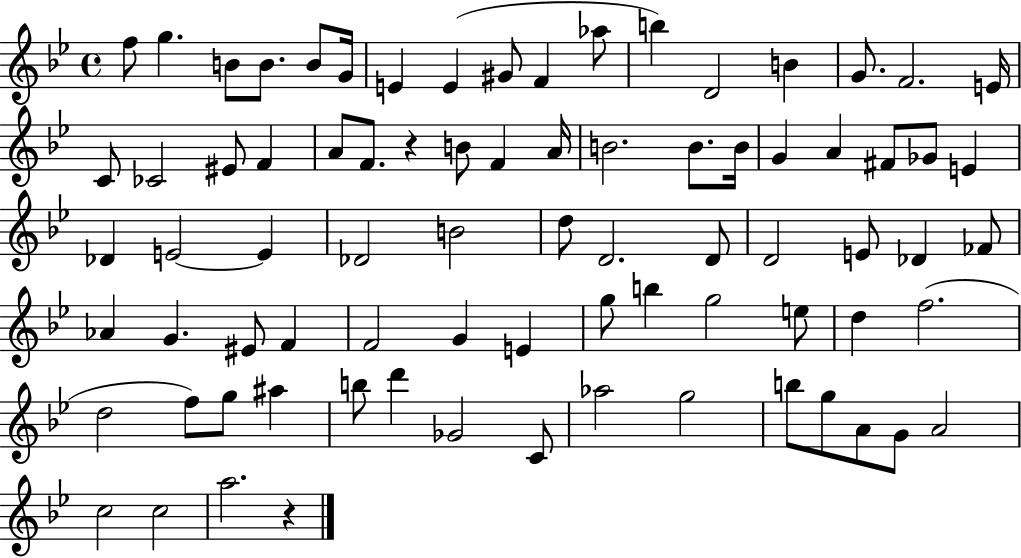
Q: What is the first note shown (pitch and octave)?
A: F5